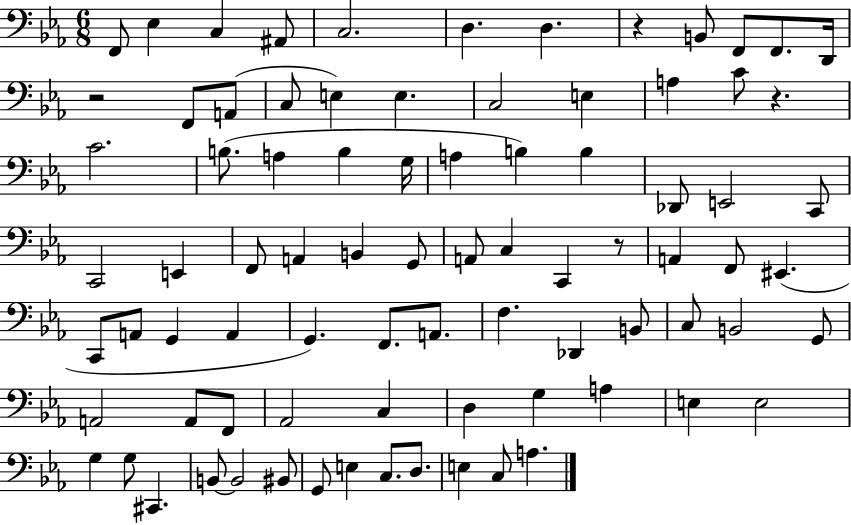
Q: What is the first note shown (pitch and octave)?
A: F2